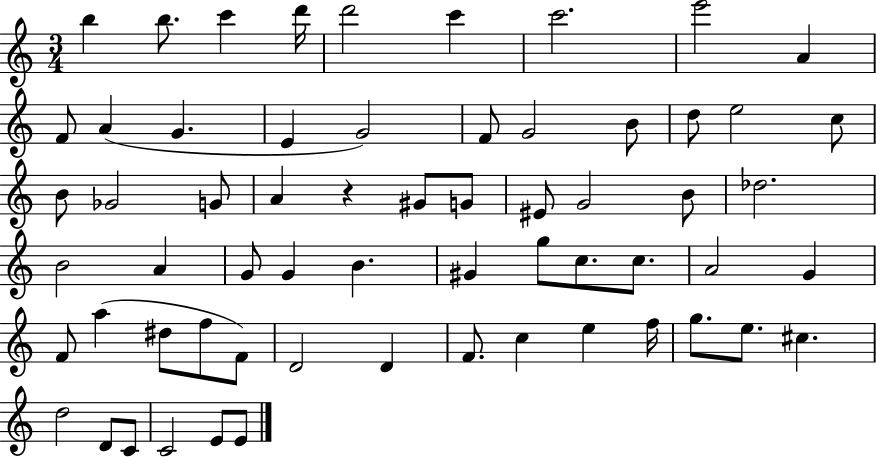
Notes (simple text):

B5/q B5/e. C6/q D6/s D6/h C6/q C6/h. E6/h A4/q F4/e A4/q G4/q. E4/q G4/h F4/e G4/h B4/e D5/e E5/h C5/e B4/e Gb4/h G4/e A4/q R/q G#4/e G4/e E#4/e G4/h B4/e Db5/h. B4/h A4/q G4/e G4/q B4/q. G#4/q G5/e C5/e. C5/e. A4/h G4/q F4/e A5/q D#5/e F5/e F4/e D4/h D4/q F4/e. C5/q E5/q F5/s G5/e. E5/e. C#5/q. D5/h D4/e C4/e C4/h E4/e E4/e